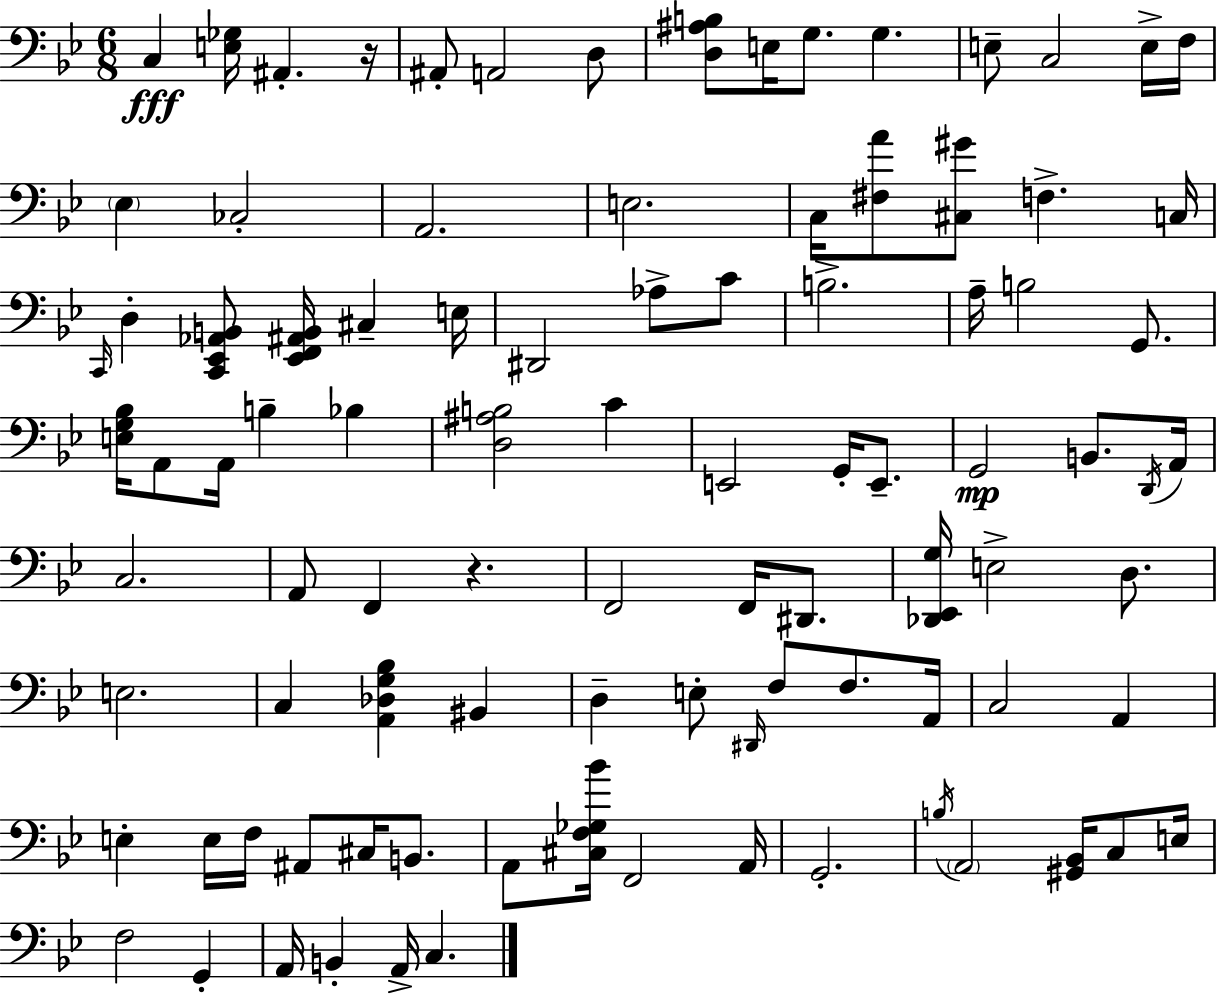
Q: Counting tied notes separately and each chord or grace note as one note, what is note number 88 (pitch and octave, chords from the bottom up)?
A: F3